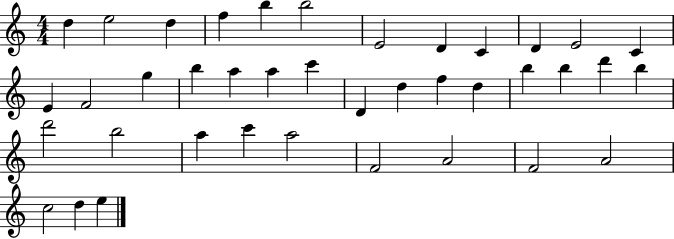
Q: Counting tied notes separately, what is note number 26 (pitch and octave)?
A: D6